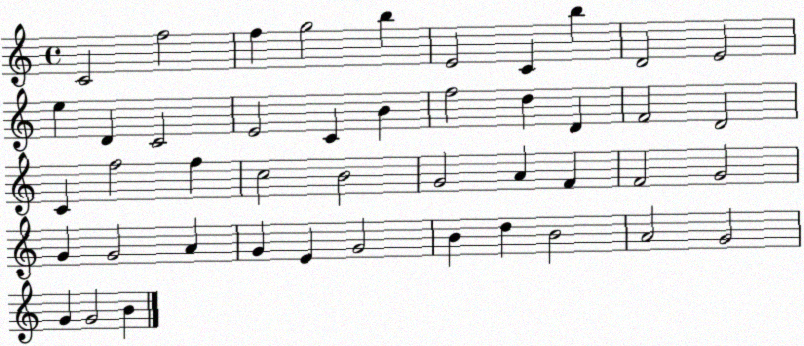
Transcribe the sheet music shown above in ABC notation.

X:1
T:
M:C
L:1/8
K:C
C4 f4 | f2 g4 b2 | E4 C2 b2 | D4 E4 |
e2 D2 C4 | E4 C2 B2 | f4 d2 D2 | F4 D4 |
C2 f4 f2 | c4 B4 | G4 A2 F2 | F4 G4 |
G2 G4 A2 | G2 E2 G4 | B2 d2 B4 | A4 G4 |
G2 G4 B2 |]